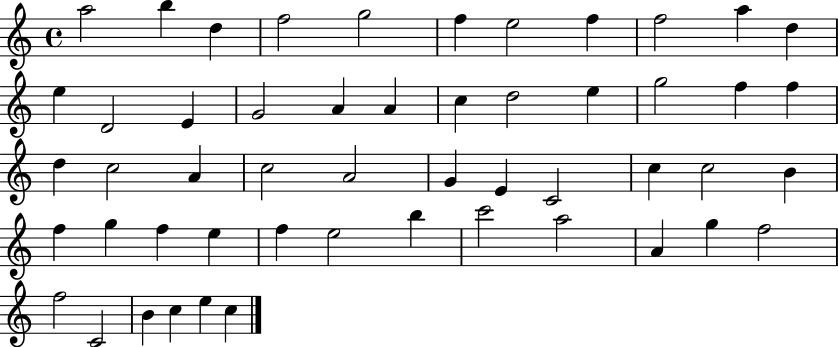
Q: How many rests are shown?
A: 0